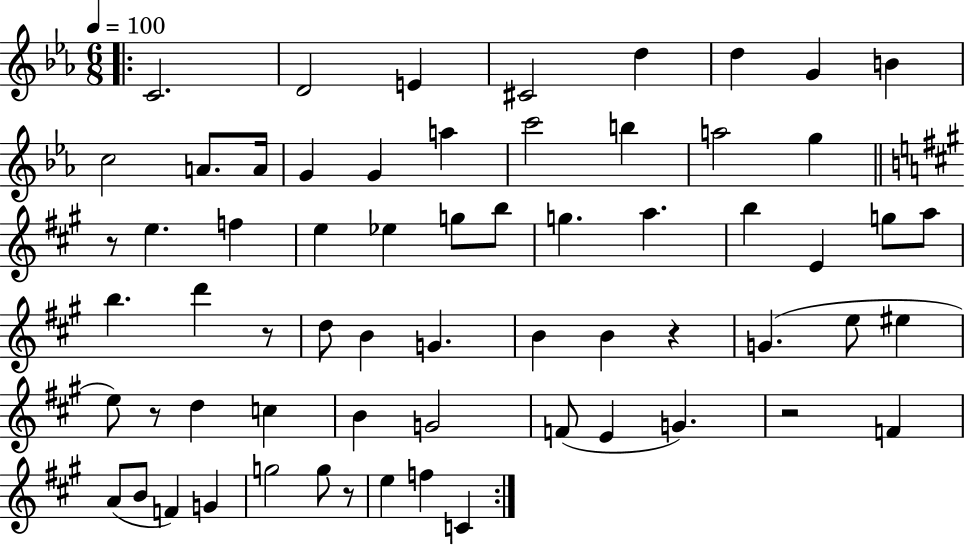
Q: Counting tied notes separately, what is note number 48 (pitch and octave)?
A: G4